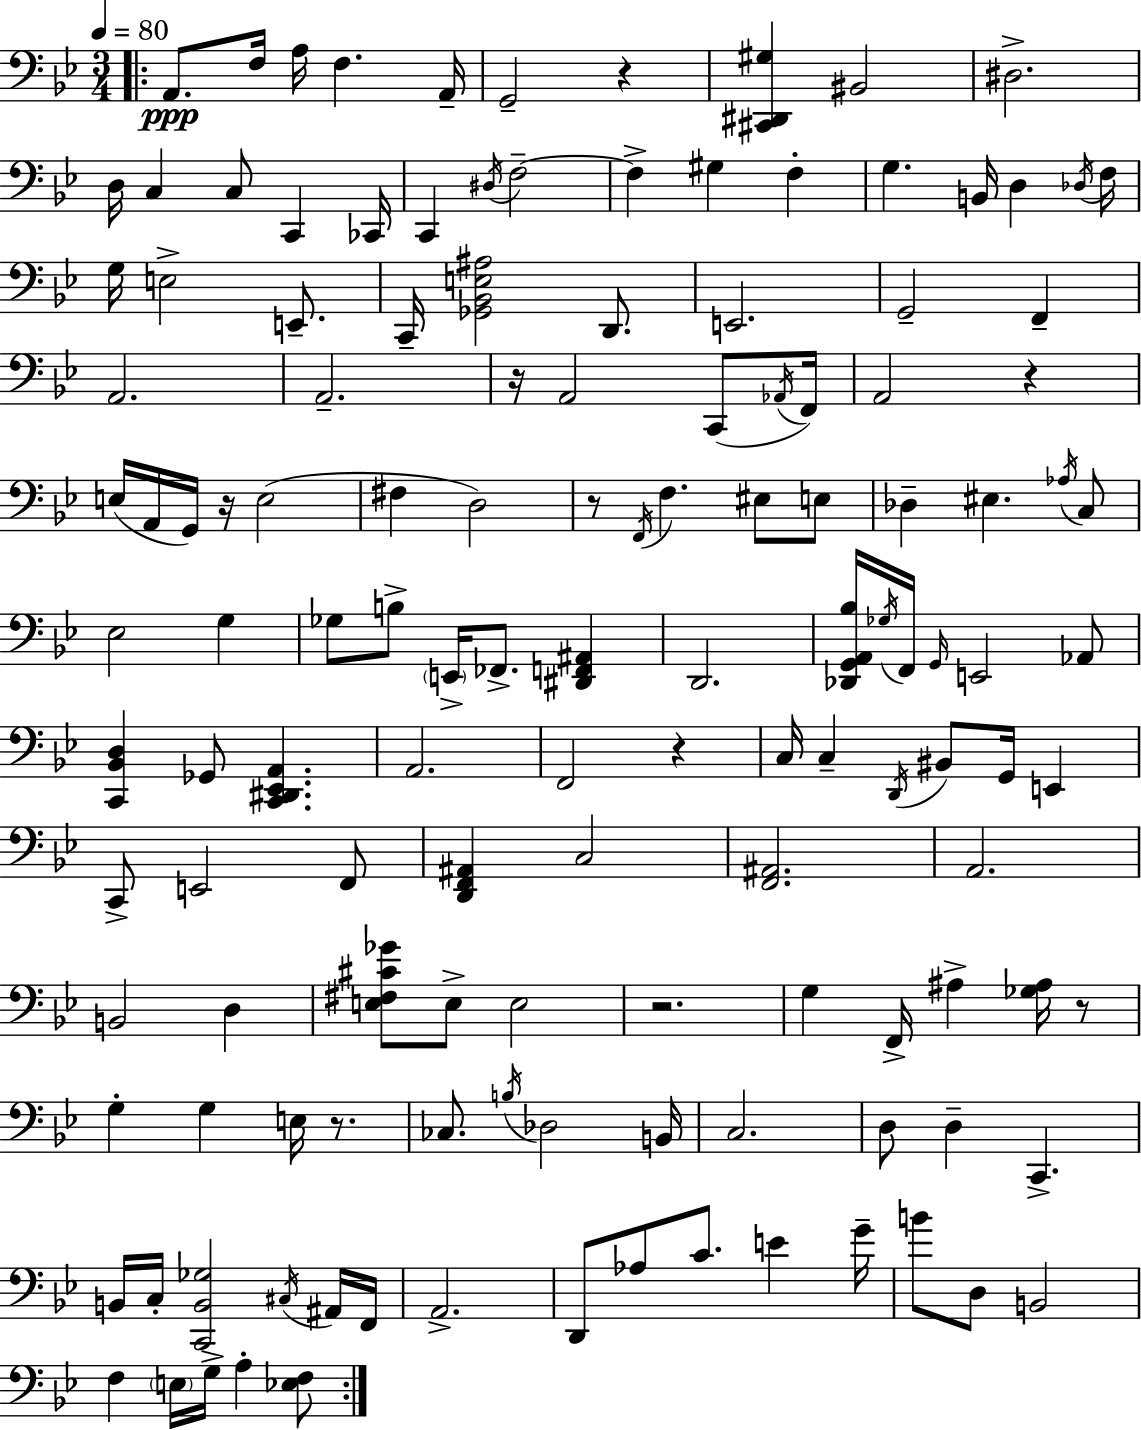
X:1
T:
M:3/4
L:1/8
Q:1/4=80
K:Bb clef=bass
|: !ppp!A,,3/2 F,/2 A,/2 F,3 !tenuto!A,,/2 | !tenuto!G,,4 z2 | [^C,,^D,,^G,]2 ^B,,4 | !accent!^D,6 |
D,/2 C,2 C, C,,2 _C,,/2 | C,,2 {/^D,/2} !tenuto!F,4- | !accent!F,2 ^G,2 .F,2 | G,3 =B,,/2 D,2 {/_D,/2} F,/2 |
G,/2 !accent!=E,4 !tenuto!=E,,3/2 | !tenuto!C,,/2 [_G,,B,,=E,^A,]4 D,,3/2 | =E,,6 | !tenuto!G,,4 !tenuto!F,,2 |
A,,6 | !tenuto!A,,6 | z/2 A,,4 (C,, {/_A,,/2} F,,/2) | A,,4 z2 |
(=E,/2 A,,/2 G,,/2) z/2 (=E,4 | ^F,2 D,4) | z {/F,,/2} F,3 ^E, =E, | !tenuto!_D,2 ^E,3 {/_A,/2} C, |
E,4 G,2 | _G, !accent!=B, !accent!=E,,/2 !accent!_F,,3/2 [^D,,=F,,^A,,]2 | D,,6 | [_D,,G,,A,,B,]/2 {/_G,/2} F,,/2 {=G,,/2} =E,,4 _A,, |
[C,,B,,D,]2 _G,, [C,,^D,,E,,A,,]3 | A,,6 | F,,4 z2 | C,/2 !tenuto!C,2 {/D,,/2} ^B,, G,,/2 =E,,2 |
!accent!C,, =E,,4 F,, | [D,,F,,^A,,]2 C,4 | [F,,^A,,]6 | A,,6 |
=B,,4 D,2 | [=E,^F,^C_G] !accent!=E, =E,4 | z6 | G,2 !accent!F,,/2 !accent!^A,2 [_G,^A,]/2 z |
.G,2 G,2 =E,/2 z3/2 | _C,3/2 {/=B,/2} _D,4 =B,,/2 | C,6 | D, !tenuto!D,2 !accent!C,,3 |
=B,,/2 .C,/2 [C,,=B,,_G,]4 {/^C,/2} ^A,,/2 F,,/2 | !accent!A,,6 | D,, _A, C3/2 =E2 !tenuto!G/2 | =B D, =B,,4 |
F,2 =E,/2 !accent!G,/2 .A,2 [_E,F,] :|